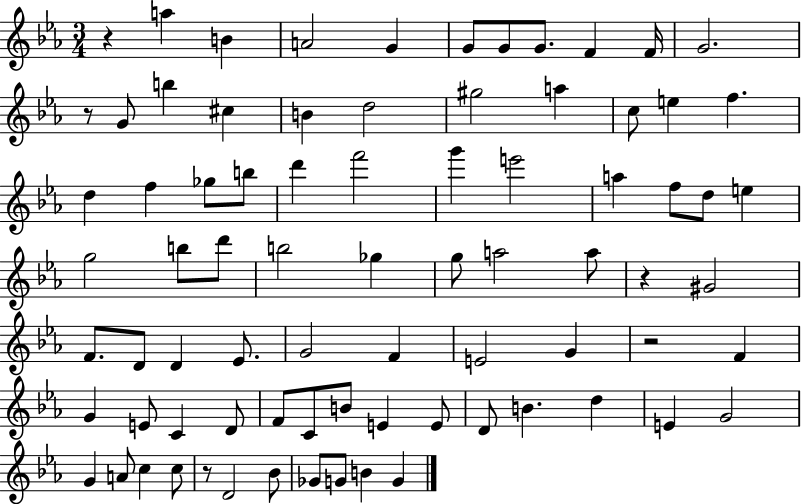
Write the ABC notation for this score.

X:1
T:
M:3/4
L:1/8
K:Eb
z2 =a2 =B2 | =A4 G2 | G G G3/2 F2 F/2 | G6 |
z G =b2 ^c2 | =B2 d4 | ^g4 =a2 | c =e2 f3 |
d2 f2 _g =b | d'2 f'4 | g'2 =e'4 | =a2 f d =e2 |
g4 =b d' | =b4 _g2 | g =a4 =a | z2 ^G4 |
F3/2 D D2 E3/2 | G4 F2 | =E4 G2 | z4 F2 |
G2 =E C2 D | F C =B =E2 =E | D =B3 d2 | =E2 G4 |
G2 =A c2 c | z D4 B | _G =G =B2 =G2 |]